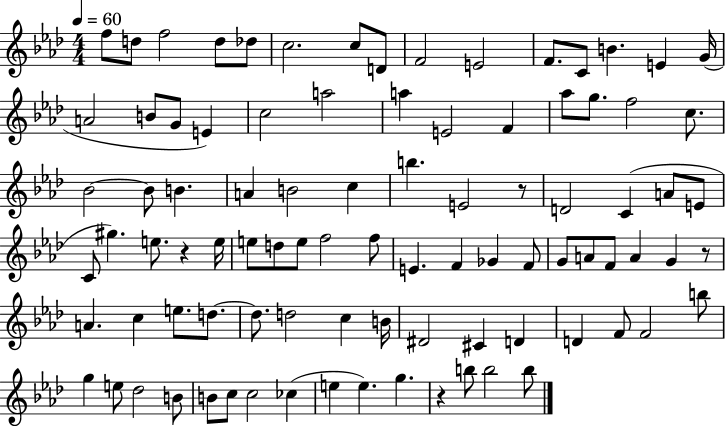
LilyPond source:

{
  \clef treble
  \numericTimeSignature
  \time 4/4
  \key aes \major
  \tempo 4 = 60
  f''8 d''8 f''2 d''8 des''8 | c''2. c''8 d'8 | f'2 e'2 | f'8. c'8 b'4. e'4 g'16( | \break a'2 b'8 g'8 e'4) | c''2 a''2 | a''4 e'2 f'4 | aes''8 g''8. f''2 c''8. | \break bes'2~ bes'8 b'4. | a'4 b'2 c''4 | b''4. e'2 r8 | d'2 c'4( a'8 e'8 | \break c'8 gis''4.) e''8. r4 e''16 | e''8 d''8 e''8 f''2 f''8 | e'4. f'4 ges'4 f'8 | g'8 a'8 f'8 a'4 g'4 r8 | \break a'4. c''4 e''8. d''8.~ | d''8. d''2 c''4 b'16 | dis'2 cis'4 d'4 | d'4 f'8 f'2 b''8 | \break g''4 e''8 des''2 b'8 | b'8 c''8 c''2 ces''4( | e''4 e''4.) g''4. | r4 b''8 b''2 b''8 | \break \bar "|."
}